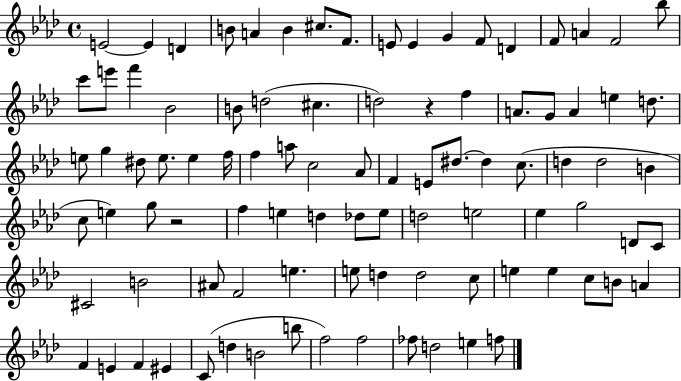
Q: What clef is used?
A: treble